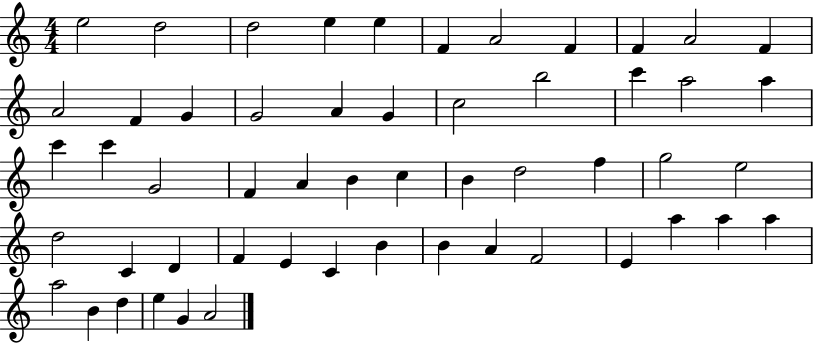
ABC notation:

X:1
T:
M:4/4
L:1/8
K:C
e4 d4 | d4 e2 e2 | F2 A4 F2 | F2 A4 F2 |
A4 F2 G2 | G4 A2 G2 | c4 b4 | c'2 a4 a2 |
c'2 c'2 G4 | F2 A2 B2 c2 | B2 d4 f2 | g4 e4 |
d4 C2 D2 | F2 E2 C2 B2 | B2 A2 F4 | E2 a2 a2 a2 |
a4 B2 d2 | e2 G2 A4 |]